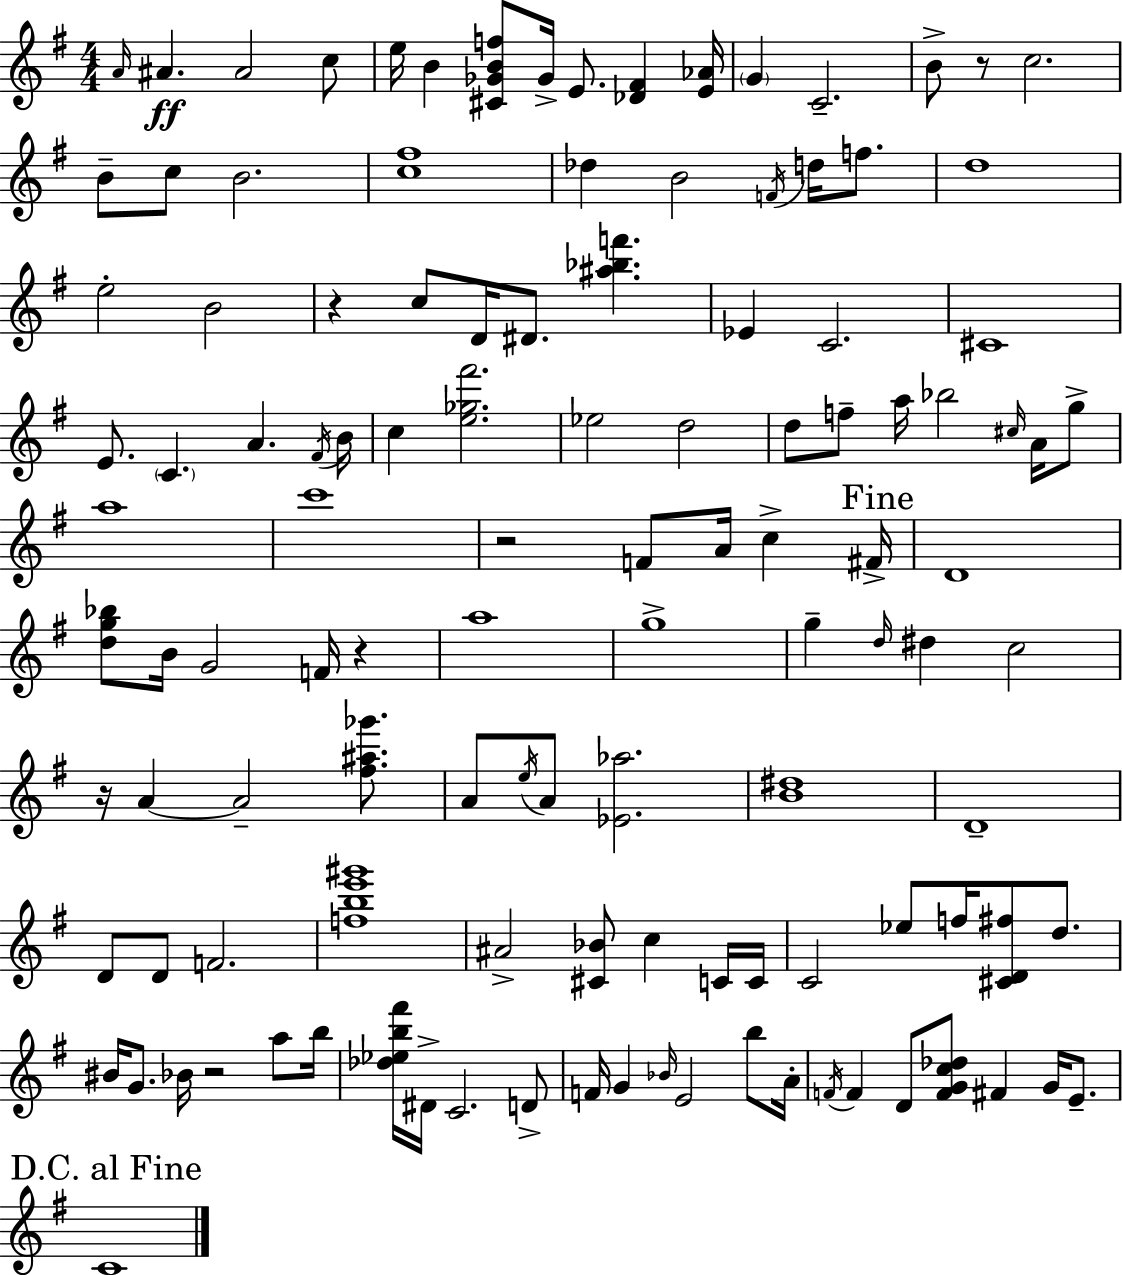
{
  \clef treble
  \numericTimeSignature
  \time 4/4
  \key e \minor
  \grace { a'16 }\ff ais'4. ais'2 c''8 | e''16 b'4 <cis' ges' b' f''>8 ges'16-> e'8. <des' fis'>4 <e' aes'>16 | \parenthesize g'4 c'2.-- | b'8-> r8 c''2. | \break b'8-- c''8 b'2. | <c'' fis''>1 | des''4 b'2 \acciaccatura { f'16 } d''16 f''8. | d''1 | \break e''2-. b'2 | r4 c''8 d'16 dis'8. <ais'' bes'' f'''>4. | ees'4 c'2. | cis'1 | \break e'8. \parenthesize c'4. a'4. \acciaccatura { fis'16 } b'16 | c''4 <e'' ges'' fis'''>2. | ees''2 d''2 | d''8 f''8-- a''16 bes''2 \grace { cis''16 } a'16 g''8-> | \break a''1 | c'''1 | r2 f'8 a'16 c''4-> fis'16-> | \once \override Score.RehearsalMark.break-visibility = #begin-of-line-invisible \once \override Score.RehearsalMark.self-alignment-X = #RIGHT \mark "Fine" d'1 | \break <d'' g'' bes''>8 b'16 g'2 f'16 r4 | a''1 | g''1-> | g''4-- \grace { d''16 } dis''4 c''2 | \break r16 a'4~ a'2-- <fis'' ais'' ges'''>8. | a'8 \acciaccatura { e''16 } a'8 <ees' aes''>2. | <b' dis''>1 | d'1-- | \break d'8 d'8 f'2. | <f'' b'' e''' gis'''>1 | ais'2-> <cis' bes'>8 c''4 c'16 c'16 | c'2 ees''8 f''16 <cis' d' fis''>8 d''8. | \break bis'16 g'8. bes'16 r2 a''8 b''16 | <des'' ees'' b'' fis'''>16 dis'16-> c'2. d'8-> | f'16 g'4 \grace { bes'16 } e'2 b''8 a'16-. | \acciaccatura { f'16 } f'4 d'8 <f' g' c'' des''>8 fis'4 g'16 e'8.-- | \break c'1 | \once \override Score.RehearsalMark.break-visibility = #begin-of-line-invisible \once \override Score.RehearsalMark.self-alignment-X = #RIGHT \mark "D.C. al Fine" \bar "|."
}